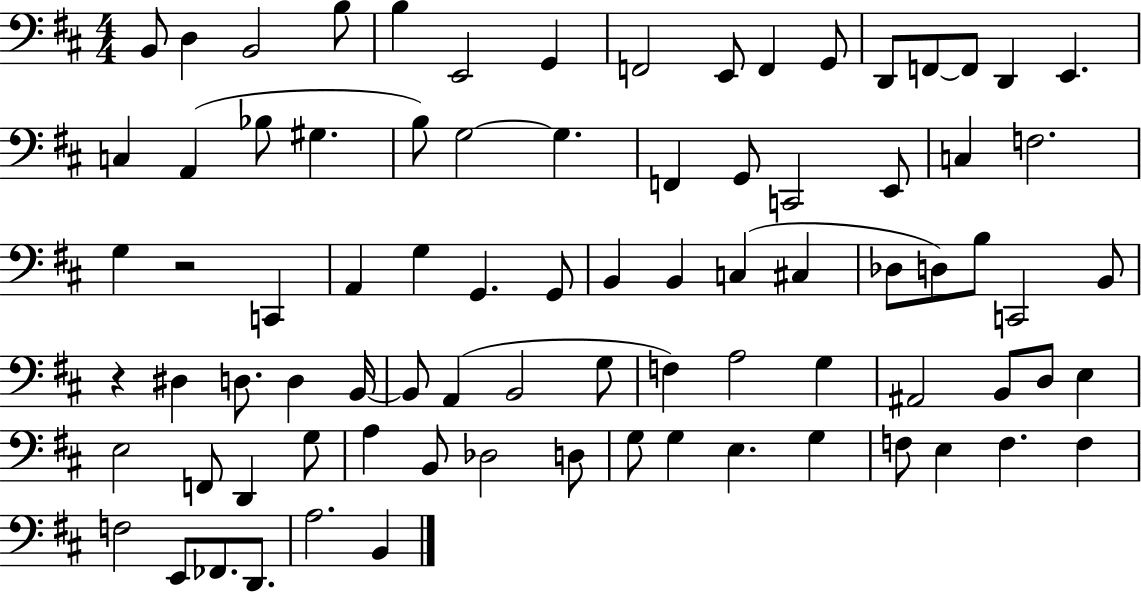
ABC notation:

X:1
T:
M:4/4
L:1/8
K:D clef=bass
B,, D,2 B,,4 B, | B,2 E,,4 G,,2 | =F,,4 E,, =F,,2 G,, | D,, =F,,- =F,, D,,2 E,,3 |
=C,2 (A,,2 _B, ^G,3 | B,) G,4- G,3 | =F,,2 G,, =C,,4 E,, | =C,2 =F,6 |
G,2 z4 =C,,2 | A,,2 G,2 G,,3 G,, | B,,2 B,,2 (=C,2 ^C,2 | _D, =D,) B, =C,,4 B,, |
z2 ^D,2 =D,3/2 =D,2 B,,/2- | B,, (A,,2 B,,4 G, | =F,2) A,4 G,2 | ^A,,4 B,, D, E,2 |
E,4 =F,, D,,2 G, | A,2 B,, _D,4 =D, | G, G,2 E,3 G,2 | =F, E,2 =F,3 =F,2 |
=F,4 E,, _F,,3/2 D,,3/2 | A,6 B,,2 |]